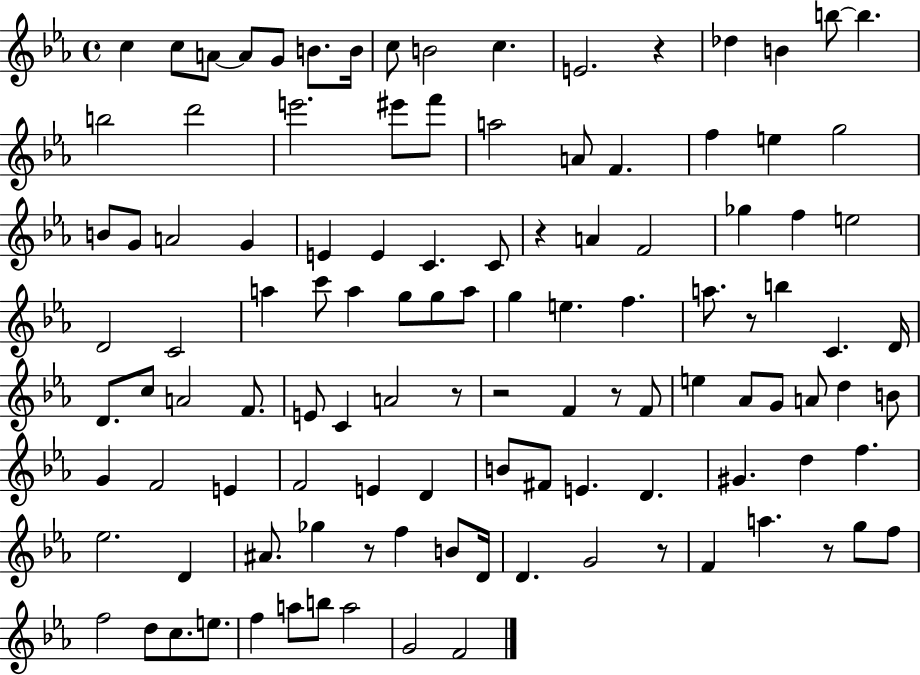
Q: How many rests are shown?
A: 9